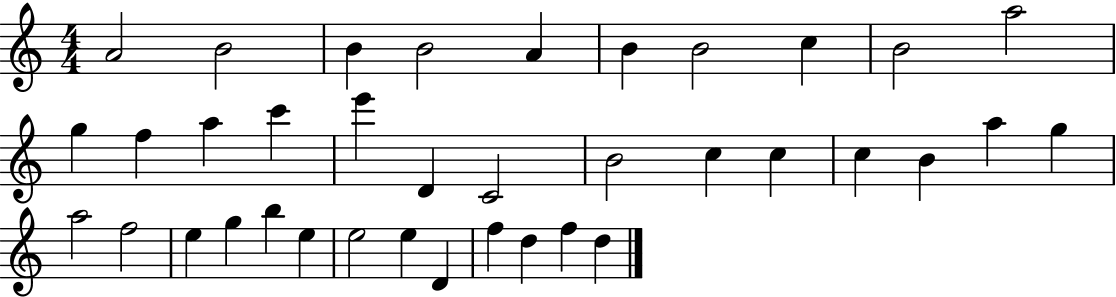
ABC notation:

X:1
T:
M:4/4
L:1/8
K:C
A4 B4 | B2 B4 A2 | B2 B4 c2 | B4 a4 |
g2 f2 a2 c'2 | e'2 D2 C4 | B4 c2 c2 | c2 B2 a2 g2 |
a4 f4 | e2 g2 b2 e2 | e4 e2 D2 | f2 d2 f2 d2 |]